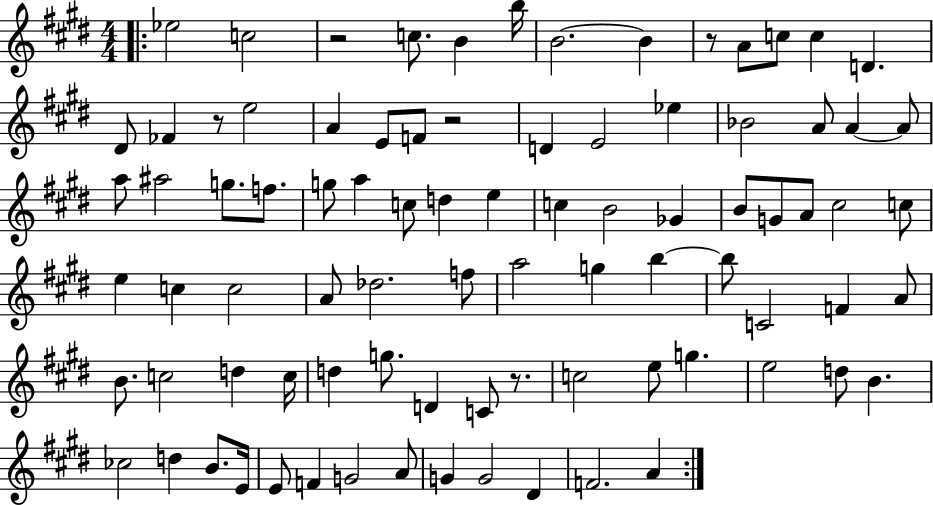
Eb5/h C5/h R/h C5/e. B4/q B5/s B4/h. B4/q R/e A4/e C5/e C5/q D4/q. D#4/e Fb4/q R/e E5/h A4/q E4/e F4/e R/h D4/q E4/h Eb5/q Bb4/h A4/e A4/q A4/e A5/e A#5/h G5/e. F5/e. G5/e A5/q C5/e D5/q E5/q C5/q B4/h Gb4/q B4/e G4/e A4/e C#5/h C5/e E5/q C5/q C5/h A4/e Db5/h. F5/e A5/h G5/q B5/q B5/e C4/h F4/q A4/e B4/e. C5/h D5/q C5/s D5/q G5/e. D4/q C4/e R/e. C5/h E5/e G5/q. E5/h D5/e B4/q. Cb5/h D5/q B4/e. E4/s E4/e F4/q G4/h A4/e G4/q G4/h D#4/q F4/h. A4/q